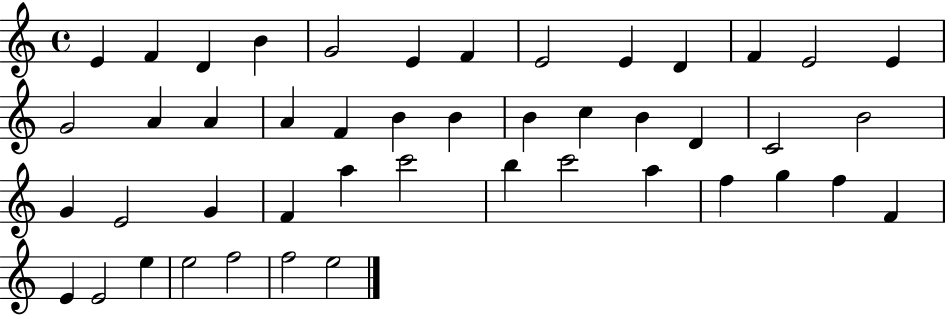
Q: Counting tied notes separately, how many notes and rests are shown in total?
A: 46